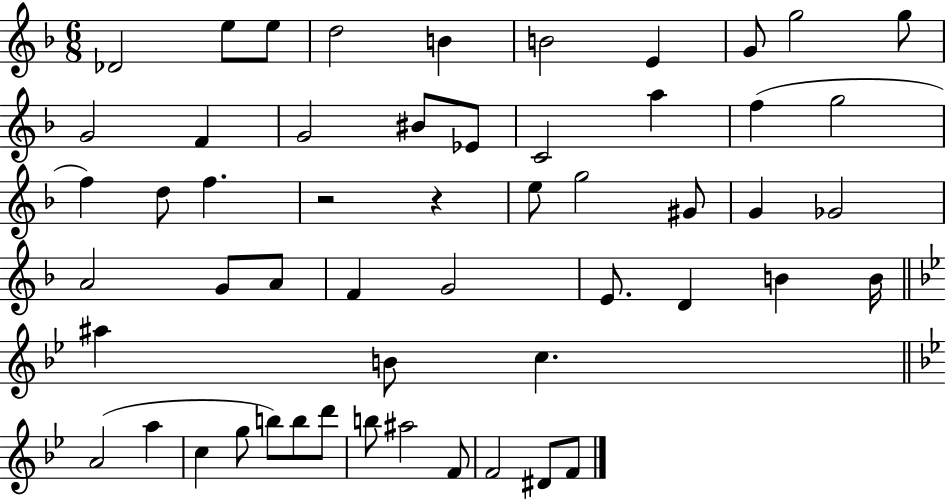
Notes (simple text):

Db4/h E5/e E5/e D5/h B4/q B4/h E4/q G4/e G5/h G5/e G4/h F4/q G4/h B#4/e Eb4/e C4/h A5/q F5/q G5/h F5/q D5/e F5/q. R/h R/q E5/e G5/h G#4/e G4/q Gb4/h A4/h G4/e A4/e F4/q G4/h E4/e. D4/q B4/q B4/s A#5/q B4/e C5/q. A4/h A5/q C5/q G5/e B5/e B5/e D6/e B5/e A#5/h F4/e F4/h D#4/e F4/e